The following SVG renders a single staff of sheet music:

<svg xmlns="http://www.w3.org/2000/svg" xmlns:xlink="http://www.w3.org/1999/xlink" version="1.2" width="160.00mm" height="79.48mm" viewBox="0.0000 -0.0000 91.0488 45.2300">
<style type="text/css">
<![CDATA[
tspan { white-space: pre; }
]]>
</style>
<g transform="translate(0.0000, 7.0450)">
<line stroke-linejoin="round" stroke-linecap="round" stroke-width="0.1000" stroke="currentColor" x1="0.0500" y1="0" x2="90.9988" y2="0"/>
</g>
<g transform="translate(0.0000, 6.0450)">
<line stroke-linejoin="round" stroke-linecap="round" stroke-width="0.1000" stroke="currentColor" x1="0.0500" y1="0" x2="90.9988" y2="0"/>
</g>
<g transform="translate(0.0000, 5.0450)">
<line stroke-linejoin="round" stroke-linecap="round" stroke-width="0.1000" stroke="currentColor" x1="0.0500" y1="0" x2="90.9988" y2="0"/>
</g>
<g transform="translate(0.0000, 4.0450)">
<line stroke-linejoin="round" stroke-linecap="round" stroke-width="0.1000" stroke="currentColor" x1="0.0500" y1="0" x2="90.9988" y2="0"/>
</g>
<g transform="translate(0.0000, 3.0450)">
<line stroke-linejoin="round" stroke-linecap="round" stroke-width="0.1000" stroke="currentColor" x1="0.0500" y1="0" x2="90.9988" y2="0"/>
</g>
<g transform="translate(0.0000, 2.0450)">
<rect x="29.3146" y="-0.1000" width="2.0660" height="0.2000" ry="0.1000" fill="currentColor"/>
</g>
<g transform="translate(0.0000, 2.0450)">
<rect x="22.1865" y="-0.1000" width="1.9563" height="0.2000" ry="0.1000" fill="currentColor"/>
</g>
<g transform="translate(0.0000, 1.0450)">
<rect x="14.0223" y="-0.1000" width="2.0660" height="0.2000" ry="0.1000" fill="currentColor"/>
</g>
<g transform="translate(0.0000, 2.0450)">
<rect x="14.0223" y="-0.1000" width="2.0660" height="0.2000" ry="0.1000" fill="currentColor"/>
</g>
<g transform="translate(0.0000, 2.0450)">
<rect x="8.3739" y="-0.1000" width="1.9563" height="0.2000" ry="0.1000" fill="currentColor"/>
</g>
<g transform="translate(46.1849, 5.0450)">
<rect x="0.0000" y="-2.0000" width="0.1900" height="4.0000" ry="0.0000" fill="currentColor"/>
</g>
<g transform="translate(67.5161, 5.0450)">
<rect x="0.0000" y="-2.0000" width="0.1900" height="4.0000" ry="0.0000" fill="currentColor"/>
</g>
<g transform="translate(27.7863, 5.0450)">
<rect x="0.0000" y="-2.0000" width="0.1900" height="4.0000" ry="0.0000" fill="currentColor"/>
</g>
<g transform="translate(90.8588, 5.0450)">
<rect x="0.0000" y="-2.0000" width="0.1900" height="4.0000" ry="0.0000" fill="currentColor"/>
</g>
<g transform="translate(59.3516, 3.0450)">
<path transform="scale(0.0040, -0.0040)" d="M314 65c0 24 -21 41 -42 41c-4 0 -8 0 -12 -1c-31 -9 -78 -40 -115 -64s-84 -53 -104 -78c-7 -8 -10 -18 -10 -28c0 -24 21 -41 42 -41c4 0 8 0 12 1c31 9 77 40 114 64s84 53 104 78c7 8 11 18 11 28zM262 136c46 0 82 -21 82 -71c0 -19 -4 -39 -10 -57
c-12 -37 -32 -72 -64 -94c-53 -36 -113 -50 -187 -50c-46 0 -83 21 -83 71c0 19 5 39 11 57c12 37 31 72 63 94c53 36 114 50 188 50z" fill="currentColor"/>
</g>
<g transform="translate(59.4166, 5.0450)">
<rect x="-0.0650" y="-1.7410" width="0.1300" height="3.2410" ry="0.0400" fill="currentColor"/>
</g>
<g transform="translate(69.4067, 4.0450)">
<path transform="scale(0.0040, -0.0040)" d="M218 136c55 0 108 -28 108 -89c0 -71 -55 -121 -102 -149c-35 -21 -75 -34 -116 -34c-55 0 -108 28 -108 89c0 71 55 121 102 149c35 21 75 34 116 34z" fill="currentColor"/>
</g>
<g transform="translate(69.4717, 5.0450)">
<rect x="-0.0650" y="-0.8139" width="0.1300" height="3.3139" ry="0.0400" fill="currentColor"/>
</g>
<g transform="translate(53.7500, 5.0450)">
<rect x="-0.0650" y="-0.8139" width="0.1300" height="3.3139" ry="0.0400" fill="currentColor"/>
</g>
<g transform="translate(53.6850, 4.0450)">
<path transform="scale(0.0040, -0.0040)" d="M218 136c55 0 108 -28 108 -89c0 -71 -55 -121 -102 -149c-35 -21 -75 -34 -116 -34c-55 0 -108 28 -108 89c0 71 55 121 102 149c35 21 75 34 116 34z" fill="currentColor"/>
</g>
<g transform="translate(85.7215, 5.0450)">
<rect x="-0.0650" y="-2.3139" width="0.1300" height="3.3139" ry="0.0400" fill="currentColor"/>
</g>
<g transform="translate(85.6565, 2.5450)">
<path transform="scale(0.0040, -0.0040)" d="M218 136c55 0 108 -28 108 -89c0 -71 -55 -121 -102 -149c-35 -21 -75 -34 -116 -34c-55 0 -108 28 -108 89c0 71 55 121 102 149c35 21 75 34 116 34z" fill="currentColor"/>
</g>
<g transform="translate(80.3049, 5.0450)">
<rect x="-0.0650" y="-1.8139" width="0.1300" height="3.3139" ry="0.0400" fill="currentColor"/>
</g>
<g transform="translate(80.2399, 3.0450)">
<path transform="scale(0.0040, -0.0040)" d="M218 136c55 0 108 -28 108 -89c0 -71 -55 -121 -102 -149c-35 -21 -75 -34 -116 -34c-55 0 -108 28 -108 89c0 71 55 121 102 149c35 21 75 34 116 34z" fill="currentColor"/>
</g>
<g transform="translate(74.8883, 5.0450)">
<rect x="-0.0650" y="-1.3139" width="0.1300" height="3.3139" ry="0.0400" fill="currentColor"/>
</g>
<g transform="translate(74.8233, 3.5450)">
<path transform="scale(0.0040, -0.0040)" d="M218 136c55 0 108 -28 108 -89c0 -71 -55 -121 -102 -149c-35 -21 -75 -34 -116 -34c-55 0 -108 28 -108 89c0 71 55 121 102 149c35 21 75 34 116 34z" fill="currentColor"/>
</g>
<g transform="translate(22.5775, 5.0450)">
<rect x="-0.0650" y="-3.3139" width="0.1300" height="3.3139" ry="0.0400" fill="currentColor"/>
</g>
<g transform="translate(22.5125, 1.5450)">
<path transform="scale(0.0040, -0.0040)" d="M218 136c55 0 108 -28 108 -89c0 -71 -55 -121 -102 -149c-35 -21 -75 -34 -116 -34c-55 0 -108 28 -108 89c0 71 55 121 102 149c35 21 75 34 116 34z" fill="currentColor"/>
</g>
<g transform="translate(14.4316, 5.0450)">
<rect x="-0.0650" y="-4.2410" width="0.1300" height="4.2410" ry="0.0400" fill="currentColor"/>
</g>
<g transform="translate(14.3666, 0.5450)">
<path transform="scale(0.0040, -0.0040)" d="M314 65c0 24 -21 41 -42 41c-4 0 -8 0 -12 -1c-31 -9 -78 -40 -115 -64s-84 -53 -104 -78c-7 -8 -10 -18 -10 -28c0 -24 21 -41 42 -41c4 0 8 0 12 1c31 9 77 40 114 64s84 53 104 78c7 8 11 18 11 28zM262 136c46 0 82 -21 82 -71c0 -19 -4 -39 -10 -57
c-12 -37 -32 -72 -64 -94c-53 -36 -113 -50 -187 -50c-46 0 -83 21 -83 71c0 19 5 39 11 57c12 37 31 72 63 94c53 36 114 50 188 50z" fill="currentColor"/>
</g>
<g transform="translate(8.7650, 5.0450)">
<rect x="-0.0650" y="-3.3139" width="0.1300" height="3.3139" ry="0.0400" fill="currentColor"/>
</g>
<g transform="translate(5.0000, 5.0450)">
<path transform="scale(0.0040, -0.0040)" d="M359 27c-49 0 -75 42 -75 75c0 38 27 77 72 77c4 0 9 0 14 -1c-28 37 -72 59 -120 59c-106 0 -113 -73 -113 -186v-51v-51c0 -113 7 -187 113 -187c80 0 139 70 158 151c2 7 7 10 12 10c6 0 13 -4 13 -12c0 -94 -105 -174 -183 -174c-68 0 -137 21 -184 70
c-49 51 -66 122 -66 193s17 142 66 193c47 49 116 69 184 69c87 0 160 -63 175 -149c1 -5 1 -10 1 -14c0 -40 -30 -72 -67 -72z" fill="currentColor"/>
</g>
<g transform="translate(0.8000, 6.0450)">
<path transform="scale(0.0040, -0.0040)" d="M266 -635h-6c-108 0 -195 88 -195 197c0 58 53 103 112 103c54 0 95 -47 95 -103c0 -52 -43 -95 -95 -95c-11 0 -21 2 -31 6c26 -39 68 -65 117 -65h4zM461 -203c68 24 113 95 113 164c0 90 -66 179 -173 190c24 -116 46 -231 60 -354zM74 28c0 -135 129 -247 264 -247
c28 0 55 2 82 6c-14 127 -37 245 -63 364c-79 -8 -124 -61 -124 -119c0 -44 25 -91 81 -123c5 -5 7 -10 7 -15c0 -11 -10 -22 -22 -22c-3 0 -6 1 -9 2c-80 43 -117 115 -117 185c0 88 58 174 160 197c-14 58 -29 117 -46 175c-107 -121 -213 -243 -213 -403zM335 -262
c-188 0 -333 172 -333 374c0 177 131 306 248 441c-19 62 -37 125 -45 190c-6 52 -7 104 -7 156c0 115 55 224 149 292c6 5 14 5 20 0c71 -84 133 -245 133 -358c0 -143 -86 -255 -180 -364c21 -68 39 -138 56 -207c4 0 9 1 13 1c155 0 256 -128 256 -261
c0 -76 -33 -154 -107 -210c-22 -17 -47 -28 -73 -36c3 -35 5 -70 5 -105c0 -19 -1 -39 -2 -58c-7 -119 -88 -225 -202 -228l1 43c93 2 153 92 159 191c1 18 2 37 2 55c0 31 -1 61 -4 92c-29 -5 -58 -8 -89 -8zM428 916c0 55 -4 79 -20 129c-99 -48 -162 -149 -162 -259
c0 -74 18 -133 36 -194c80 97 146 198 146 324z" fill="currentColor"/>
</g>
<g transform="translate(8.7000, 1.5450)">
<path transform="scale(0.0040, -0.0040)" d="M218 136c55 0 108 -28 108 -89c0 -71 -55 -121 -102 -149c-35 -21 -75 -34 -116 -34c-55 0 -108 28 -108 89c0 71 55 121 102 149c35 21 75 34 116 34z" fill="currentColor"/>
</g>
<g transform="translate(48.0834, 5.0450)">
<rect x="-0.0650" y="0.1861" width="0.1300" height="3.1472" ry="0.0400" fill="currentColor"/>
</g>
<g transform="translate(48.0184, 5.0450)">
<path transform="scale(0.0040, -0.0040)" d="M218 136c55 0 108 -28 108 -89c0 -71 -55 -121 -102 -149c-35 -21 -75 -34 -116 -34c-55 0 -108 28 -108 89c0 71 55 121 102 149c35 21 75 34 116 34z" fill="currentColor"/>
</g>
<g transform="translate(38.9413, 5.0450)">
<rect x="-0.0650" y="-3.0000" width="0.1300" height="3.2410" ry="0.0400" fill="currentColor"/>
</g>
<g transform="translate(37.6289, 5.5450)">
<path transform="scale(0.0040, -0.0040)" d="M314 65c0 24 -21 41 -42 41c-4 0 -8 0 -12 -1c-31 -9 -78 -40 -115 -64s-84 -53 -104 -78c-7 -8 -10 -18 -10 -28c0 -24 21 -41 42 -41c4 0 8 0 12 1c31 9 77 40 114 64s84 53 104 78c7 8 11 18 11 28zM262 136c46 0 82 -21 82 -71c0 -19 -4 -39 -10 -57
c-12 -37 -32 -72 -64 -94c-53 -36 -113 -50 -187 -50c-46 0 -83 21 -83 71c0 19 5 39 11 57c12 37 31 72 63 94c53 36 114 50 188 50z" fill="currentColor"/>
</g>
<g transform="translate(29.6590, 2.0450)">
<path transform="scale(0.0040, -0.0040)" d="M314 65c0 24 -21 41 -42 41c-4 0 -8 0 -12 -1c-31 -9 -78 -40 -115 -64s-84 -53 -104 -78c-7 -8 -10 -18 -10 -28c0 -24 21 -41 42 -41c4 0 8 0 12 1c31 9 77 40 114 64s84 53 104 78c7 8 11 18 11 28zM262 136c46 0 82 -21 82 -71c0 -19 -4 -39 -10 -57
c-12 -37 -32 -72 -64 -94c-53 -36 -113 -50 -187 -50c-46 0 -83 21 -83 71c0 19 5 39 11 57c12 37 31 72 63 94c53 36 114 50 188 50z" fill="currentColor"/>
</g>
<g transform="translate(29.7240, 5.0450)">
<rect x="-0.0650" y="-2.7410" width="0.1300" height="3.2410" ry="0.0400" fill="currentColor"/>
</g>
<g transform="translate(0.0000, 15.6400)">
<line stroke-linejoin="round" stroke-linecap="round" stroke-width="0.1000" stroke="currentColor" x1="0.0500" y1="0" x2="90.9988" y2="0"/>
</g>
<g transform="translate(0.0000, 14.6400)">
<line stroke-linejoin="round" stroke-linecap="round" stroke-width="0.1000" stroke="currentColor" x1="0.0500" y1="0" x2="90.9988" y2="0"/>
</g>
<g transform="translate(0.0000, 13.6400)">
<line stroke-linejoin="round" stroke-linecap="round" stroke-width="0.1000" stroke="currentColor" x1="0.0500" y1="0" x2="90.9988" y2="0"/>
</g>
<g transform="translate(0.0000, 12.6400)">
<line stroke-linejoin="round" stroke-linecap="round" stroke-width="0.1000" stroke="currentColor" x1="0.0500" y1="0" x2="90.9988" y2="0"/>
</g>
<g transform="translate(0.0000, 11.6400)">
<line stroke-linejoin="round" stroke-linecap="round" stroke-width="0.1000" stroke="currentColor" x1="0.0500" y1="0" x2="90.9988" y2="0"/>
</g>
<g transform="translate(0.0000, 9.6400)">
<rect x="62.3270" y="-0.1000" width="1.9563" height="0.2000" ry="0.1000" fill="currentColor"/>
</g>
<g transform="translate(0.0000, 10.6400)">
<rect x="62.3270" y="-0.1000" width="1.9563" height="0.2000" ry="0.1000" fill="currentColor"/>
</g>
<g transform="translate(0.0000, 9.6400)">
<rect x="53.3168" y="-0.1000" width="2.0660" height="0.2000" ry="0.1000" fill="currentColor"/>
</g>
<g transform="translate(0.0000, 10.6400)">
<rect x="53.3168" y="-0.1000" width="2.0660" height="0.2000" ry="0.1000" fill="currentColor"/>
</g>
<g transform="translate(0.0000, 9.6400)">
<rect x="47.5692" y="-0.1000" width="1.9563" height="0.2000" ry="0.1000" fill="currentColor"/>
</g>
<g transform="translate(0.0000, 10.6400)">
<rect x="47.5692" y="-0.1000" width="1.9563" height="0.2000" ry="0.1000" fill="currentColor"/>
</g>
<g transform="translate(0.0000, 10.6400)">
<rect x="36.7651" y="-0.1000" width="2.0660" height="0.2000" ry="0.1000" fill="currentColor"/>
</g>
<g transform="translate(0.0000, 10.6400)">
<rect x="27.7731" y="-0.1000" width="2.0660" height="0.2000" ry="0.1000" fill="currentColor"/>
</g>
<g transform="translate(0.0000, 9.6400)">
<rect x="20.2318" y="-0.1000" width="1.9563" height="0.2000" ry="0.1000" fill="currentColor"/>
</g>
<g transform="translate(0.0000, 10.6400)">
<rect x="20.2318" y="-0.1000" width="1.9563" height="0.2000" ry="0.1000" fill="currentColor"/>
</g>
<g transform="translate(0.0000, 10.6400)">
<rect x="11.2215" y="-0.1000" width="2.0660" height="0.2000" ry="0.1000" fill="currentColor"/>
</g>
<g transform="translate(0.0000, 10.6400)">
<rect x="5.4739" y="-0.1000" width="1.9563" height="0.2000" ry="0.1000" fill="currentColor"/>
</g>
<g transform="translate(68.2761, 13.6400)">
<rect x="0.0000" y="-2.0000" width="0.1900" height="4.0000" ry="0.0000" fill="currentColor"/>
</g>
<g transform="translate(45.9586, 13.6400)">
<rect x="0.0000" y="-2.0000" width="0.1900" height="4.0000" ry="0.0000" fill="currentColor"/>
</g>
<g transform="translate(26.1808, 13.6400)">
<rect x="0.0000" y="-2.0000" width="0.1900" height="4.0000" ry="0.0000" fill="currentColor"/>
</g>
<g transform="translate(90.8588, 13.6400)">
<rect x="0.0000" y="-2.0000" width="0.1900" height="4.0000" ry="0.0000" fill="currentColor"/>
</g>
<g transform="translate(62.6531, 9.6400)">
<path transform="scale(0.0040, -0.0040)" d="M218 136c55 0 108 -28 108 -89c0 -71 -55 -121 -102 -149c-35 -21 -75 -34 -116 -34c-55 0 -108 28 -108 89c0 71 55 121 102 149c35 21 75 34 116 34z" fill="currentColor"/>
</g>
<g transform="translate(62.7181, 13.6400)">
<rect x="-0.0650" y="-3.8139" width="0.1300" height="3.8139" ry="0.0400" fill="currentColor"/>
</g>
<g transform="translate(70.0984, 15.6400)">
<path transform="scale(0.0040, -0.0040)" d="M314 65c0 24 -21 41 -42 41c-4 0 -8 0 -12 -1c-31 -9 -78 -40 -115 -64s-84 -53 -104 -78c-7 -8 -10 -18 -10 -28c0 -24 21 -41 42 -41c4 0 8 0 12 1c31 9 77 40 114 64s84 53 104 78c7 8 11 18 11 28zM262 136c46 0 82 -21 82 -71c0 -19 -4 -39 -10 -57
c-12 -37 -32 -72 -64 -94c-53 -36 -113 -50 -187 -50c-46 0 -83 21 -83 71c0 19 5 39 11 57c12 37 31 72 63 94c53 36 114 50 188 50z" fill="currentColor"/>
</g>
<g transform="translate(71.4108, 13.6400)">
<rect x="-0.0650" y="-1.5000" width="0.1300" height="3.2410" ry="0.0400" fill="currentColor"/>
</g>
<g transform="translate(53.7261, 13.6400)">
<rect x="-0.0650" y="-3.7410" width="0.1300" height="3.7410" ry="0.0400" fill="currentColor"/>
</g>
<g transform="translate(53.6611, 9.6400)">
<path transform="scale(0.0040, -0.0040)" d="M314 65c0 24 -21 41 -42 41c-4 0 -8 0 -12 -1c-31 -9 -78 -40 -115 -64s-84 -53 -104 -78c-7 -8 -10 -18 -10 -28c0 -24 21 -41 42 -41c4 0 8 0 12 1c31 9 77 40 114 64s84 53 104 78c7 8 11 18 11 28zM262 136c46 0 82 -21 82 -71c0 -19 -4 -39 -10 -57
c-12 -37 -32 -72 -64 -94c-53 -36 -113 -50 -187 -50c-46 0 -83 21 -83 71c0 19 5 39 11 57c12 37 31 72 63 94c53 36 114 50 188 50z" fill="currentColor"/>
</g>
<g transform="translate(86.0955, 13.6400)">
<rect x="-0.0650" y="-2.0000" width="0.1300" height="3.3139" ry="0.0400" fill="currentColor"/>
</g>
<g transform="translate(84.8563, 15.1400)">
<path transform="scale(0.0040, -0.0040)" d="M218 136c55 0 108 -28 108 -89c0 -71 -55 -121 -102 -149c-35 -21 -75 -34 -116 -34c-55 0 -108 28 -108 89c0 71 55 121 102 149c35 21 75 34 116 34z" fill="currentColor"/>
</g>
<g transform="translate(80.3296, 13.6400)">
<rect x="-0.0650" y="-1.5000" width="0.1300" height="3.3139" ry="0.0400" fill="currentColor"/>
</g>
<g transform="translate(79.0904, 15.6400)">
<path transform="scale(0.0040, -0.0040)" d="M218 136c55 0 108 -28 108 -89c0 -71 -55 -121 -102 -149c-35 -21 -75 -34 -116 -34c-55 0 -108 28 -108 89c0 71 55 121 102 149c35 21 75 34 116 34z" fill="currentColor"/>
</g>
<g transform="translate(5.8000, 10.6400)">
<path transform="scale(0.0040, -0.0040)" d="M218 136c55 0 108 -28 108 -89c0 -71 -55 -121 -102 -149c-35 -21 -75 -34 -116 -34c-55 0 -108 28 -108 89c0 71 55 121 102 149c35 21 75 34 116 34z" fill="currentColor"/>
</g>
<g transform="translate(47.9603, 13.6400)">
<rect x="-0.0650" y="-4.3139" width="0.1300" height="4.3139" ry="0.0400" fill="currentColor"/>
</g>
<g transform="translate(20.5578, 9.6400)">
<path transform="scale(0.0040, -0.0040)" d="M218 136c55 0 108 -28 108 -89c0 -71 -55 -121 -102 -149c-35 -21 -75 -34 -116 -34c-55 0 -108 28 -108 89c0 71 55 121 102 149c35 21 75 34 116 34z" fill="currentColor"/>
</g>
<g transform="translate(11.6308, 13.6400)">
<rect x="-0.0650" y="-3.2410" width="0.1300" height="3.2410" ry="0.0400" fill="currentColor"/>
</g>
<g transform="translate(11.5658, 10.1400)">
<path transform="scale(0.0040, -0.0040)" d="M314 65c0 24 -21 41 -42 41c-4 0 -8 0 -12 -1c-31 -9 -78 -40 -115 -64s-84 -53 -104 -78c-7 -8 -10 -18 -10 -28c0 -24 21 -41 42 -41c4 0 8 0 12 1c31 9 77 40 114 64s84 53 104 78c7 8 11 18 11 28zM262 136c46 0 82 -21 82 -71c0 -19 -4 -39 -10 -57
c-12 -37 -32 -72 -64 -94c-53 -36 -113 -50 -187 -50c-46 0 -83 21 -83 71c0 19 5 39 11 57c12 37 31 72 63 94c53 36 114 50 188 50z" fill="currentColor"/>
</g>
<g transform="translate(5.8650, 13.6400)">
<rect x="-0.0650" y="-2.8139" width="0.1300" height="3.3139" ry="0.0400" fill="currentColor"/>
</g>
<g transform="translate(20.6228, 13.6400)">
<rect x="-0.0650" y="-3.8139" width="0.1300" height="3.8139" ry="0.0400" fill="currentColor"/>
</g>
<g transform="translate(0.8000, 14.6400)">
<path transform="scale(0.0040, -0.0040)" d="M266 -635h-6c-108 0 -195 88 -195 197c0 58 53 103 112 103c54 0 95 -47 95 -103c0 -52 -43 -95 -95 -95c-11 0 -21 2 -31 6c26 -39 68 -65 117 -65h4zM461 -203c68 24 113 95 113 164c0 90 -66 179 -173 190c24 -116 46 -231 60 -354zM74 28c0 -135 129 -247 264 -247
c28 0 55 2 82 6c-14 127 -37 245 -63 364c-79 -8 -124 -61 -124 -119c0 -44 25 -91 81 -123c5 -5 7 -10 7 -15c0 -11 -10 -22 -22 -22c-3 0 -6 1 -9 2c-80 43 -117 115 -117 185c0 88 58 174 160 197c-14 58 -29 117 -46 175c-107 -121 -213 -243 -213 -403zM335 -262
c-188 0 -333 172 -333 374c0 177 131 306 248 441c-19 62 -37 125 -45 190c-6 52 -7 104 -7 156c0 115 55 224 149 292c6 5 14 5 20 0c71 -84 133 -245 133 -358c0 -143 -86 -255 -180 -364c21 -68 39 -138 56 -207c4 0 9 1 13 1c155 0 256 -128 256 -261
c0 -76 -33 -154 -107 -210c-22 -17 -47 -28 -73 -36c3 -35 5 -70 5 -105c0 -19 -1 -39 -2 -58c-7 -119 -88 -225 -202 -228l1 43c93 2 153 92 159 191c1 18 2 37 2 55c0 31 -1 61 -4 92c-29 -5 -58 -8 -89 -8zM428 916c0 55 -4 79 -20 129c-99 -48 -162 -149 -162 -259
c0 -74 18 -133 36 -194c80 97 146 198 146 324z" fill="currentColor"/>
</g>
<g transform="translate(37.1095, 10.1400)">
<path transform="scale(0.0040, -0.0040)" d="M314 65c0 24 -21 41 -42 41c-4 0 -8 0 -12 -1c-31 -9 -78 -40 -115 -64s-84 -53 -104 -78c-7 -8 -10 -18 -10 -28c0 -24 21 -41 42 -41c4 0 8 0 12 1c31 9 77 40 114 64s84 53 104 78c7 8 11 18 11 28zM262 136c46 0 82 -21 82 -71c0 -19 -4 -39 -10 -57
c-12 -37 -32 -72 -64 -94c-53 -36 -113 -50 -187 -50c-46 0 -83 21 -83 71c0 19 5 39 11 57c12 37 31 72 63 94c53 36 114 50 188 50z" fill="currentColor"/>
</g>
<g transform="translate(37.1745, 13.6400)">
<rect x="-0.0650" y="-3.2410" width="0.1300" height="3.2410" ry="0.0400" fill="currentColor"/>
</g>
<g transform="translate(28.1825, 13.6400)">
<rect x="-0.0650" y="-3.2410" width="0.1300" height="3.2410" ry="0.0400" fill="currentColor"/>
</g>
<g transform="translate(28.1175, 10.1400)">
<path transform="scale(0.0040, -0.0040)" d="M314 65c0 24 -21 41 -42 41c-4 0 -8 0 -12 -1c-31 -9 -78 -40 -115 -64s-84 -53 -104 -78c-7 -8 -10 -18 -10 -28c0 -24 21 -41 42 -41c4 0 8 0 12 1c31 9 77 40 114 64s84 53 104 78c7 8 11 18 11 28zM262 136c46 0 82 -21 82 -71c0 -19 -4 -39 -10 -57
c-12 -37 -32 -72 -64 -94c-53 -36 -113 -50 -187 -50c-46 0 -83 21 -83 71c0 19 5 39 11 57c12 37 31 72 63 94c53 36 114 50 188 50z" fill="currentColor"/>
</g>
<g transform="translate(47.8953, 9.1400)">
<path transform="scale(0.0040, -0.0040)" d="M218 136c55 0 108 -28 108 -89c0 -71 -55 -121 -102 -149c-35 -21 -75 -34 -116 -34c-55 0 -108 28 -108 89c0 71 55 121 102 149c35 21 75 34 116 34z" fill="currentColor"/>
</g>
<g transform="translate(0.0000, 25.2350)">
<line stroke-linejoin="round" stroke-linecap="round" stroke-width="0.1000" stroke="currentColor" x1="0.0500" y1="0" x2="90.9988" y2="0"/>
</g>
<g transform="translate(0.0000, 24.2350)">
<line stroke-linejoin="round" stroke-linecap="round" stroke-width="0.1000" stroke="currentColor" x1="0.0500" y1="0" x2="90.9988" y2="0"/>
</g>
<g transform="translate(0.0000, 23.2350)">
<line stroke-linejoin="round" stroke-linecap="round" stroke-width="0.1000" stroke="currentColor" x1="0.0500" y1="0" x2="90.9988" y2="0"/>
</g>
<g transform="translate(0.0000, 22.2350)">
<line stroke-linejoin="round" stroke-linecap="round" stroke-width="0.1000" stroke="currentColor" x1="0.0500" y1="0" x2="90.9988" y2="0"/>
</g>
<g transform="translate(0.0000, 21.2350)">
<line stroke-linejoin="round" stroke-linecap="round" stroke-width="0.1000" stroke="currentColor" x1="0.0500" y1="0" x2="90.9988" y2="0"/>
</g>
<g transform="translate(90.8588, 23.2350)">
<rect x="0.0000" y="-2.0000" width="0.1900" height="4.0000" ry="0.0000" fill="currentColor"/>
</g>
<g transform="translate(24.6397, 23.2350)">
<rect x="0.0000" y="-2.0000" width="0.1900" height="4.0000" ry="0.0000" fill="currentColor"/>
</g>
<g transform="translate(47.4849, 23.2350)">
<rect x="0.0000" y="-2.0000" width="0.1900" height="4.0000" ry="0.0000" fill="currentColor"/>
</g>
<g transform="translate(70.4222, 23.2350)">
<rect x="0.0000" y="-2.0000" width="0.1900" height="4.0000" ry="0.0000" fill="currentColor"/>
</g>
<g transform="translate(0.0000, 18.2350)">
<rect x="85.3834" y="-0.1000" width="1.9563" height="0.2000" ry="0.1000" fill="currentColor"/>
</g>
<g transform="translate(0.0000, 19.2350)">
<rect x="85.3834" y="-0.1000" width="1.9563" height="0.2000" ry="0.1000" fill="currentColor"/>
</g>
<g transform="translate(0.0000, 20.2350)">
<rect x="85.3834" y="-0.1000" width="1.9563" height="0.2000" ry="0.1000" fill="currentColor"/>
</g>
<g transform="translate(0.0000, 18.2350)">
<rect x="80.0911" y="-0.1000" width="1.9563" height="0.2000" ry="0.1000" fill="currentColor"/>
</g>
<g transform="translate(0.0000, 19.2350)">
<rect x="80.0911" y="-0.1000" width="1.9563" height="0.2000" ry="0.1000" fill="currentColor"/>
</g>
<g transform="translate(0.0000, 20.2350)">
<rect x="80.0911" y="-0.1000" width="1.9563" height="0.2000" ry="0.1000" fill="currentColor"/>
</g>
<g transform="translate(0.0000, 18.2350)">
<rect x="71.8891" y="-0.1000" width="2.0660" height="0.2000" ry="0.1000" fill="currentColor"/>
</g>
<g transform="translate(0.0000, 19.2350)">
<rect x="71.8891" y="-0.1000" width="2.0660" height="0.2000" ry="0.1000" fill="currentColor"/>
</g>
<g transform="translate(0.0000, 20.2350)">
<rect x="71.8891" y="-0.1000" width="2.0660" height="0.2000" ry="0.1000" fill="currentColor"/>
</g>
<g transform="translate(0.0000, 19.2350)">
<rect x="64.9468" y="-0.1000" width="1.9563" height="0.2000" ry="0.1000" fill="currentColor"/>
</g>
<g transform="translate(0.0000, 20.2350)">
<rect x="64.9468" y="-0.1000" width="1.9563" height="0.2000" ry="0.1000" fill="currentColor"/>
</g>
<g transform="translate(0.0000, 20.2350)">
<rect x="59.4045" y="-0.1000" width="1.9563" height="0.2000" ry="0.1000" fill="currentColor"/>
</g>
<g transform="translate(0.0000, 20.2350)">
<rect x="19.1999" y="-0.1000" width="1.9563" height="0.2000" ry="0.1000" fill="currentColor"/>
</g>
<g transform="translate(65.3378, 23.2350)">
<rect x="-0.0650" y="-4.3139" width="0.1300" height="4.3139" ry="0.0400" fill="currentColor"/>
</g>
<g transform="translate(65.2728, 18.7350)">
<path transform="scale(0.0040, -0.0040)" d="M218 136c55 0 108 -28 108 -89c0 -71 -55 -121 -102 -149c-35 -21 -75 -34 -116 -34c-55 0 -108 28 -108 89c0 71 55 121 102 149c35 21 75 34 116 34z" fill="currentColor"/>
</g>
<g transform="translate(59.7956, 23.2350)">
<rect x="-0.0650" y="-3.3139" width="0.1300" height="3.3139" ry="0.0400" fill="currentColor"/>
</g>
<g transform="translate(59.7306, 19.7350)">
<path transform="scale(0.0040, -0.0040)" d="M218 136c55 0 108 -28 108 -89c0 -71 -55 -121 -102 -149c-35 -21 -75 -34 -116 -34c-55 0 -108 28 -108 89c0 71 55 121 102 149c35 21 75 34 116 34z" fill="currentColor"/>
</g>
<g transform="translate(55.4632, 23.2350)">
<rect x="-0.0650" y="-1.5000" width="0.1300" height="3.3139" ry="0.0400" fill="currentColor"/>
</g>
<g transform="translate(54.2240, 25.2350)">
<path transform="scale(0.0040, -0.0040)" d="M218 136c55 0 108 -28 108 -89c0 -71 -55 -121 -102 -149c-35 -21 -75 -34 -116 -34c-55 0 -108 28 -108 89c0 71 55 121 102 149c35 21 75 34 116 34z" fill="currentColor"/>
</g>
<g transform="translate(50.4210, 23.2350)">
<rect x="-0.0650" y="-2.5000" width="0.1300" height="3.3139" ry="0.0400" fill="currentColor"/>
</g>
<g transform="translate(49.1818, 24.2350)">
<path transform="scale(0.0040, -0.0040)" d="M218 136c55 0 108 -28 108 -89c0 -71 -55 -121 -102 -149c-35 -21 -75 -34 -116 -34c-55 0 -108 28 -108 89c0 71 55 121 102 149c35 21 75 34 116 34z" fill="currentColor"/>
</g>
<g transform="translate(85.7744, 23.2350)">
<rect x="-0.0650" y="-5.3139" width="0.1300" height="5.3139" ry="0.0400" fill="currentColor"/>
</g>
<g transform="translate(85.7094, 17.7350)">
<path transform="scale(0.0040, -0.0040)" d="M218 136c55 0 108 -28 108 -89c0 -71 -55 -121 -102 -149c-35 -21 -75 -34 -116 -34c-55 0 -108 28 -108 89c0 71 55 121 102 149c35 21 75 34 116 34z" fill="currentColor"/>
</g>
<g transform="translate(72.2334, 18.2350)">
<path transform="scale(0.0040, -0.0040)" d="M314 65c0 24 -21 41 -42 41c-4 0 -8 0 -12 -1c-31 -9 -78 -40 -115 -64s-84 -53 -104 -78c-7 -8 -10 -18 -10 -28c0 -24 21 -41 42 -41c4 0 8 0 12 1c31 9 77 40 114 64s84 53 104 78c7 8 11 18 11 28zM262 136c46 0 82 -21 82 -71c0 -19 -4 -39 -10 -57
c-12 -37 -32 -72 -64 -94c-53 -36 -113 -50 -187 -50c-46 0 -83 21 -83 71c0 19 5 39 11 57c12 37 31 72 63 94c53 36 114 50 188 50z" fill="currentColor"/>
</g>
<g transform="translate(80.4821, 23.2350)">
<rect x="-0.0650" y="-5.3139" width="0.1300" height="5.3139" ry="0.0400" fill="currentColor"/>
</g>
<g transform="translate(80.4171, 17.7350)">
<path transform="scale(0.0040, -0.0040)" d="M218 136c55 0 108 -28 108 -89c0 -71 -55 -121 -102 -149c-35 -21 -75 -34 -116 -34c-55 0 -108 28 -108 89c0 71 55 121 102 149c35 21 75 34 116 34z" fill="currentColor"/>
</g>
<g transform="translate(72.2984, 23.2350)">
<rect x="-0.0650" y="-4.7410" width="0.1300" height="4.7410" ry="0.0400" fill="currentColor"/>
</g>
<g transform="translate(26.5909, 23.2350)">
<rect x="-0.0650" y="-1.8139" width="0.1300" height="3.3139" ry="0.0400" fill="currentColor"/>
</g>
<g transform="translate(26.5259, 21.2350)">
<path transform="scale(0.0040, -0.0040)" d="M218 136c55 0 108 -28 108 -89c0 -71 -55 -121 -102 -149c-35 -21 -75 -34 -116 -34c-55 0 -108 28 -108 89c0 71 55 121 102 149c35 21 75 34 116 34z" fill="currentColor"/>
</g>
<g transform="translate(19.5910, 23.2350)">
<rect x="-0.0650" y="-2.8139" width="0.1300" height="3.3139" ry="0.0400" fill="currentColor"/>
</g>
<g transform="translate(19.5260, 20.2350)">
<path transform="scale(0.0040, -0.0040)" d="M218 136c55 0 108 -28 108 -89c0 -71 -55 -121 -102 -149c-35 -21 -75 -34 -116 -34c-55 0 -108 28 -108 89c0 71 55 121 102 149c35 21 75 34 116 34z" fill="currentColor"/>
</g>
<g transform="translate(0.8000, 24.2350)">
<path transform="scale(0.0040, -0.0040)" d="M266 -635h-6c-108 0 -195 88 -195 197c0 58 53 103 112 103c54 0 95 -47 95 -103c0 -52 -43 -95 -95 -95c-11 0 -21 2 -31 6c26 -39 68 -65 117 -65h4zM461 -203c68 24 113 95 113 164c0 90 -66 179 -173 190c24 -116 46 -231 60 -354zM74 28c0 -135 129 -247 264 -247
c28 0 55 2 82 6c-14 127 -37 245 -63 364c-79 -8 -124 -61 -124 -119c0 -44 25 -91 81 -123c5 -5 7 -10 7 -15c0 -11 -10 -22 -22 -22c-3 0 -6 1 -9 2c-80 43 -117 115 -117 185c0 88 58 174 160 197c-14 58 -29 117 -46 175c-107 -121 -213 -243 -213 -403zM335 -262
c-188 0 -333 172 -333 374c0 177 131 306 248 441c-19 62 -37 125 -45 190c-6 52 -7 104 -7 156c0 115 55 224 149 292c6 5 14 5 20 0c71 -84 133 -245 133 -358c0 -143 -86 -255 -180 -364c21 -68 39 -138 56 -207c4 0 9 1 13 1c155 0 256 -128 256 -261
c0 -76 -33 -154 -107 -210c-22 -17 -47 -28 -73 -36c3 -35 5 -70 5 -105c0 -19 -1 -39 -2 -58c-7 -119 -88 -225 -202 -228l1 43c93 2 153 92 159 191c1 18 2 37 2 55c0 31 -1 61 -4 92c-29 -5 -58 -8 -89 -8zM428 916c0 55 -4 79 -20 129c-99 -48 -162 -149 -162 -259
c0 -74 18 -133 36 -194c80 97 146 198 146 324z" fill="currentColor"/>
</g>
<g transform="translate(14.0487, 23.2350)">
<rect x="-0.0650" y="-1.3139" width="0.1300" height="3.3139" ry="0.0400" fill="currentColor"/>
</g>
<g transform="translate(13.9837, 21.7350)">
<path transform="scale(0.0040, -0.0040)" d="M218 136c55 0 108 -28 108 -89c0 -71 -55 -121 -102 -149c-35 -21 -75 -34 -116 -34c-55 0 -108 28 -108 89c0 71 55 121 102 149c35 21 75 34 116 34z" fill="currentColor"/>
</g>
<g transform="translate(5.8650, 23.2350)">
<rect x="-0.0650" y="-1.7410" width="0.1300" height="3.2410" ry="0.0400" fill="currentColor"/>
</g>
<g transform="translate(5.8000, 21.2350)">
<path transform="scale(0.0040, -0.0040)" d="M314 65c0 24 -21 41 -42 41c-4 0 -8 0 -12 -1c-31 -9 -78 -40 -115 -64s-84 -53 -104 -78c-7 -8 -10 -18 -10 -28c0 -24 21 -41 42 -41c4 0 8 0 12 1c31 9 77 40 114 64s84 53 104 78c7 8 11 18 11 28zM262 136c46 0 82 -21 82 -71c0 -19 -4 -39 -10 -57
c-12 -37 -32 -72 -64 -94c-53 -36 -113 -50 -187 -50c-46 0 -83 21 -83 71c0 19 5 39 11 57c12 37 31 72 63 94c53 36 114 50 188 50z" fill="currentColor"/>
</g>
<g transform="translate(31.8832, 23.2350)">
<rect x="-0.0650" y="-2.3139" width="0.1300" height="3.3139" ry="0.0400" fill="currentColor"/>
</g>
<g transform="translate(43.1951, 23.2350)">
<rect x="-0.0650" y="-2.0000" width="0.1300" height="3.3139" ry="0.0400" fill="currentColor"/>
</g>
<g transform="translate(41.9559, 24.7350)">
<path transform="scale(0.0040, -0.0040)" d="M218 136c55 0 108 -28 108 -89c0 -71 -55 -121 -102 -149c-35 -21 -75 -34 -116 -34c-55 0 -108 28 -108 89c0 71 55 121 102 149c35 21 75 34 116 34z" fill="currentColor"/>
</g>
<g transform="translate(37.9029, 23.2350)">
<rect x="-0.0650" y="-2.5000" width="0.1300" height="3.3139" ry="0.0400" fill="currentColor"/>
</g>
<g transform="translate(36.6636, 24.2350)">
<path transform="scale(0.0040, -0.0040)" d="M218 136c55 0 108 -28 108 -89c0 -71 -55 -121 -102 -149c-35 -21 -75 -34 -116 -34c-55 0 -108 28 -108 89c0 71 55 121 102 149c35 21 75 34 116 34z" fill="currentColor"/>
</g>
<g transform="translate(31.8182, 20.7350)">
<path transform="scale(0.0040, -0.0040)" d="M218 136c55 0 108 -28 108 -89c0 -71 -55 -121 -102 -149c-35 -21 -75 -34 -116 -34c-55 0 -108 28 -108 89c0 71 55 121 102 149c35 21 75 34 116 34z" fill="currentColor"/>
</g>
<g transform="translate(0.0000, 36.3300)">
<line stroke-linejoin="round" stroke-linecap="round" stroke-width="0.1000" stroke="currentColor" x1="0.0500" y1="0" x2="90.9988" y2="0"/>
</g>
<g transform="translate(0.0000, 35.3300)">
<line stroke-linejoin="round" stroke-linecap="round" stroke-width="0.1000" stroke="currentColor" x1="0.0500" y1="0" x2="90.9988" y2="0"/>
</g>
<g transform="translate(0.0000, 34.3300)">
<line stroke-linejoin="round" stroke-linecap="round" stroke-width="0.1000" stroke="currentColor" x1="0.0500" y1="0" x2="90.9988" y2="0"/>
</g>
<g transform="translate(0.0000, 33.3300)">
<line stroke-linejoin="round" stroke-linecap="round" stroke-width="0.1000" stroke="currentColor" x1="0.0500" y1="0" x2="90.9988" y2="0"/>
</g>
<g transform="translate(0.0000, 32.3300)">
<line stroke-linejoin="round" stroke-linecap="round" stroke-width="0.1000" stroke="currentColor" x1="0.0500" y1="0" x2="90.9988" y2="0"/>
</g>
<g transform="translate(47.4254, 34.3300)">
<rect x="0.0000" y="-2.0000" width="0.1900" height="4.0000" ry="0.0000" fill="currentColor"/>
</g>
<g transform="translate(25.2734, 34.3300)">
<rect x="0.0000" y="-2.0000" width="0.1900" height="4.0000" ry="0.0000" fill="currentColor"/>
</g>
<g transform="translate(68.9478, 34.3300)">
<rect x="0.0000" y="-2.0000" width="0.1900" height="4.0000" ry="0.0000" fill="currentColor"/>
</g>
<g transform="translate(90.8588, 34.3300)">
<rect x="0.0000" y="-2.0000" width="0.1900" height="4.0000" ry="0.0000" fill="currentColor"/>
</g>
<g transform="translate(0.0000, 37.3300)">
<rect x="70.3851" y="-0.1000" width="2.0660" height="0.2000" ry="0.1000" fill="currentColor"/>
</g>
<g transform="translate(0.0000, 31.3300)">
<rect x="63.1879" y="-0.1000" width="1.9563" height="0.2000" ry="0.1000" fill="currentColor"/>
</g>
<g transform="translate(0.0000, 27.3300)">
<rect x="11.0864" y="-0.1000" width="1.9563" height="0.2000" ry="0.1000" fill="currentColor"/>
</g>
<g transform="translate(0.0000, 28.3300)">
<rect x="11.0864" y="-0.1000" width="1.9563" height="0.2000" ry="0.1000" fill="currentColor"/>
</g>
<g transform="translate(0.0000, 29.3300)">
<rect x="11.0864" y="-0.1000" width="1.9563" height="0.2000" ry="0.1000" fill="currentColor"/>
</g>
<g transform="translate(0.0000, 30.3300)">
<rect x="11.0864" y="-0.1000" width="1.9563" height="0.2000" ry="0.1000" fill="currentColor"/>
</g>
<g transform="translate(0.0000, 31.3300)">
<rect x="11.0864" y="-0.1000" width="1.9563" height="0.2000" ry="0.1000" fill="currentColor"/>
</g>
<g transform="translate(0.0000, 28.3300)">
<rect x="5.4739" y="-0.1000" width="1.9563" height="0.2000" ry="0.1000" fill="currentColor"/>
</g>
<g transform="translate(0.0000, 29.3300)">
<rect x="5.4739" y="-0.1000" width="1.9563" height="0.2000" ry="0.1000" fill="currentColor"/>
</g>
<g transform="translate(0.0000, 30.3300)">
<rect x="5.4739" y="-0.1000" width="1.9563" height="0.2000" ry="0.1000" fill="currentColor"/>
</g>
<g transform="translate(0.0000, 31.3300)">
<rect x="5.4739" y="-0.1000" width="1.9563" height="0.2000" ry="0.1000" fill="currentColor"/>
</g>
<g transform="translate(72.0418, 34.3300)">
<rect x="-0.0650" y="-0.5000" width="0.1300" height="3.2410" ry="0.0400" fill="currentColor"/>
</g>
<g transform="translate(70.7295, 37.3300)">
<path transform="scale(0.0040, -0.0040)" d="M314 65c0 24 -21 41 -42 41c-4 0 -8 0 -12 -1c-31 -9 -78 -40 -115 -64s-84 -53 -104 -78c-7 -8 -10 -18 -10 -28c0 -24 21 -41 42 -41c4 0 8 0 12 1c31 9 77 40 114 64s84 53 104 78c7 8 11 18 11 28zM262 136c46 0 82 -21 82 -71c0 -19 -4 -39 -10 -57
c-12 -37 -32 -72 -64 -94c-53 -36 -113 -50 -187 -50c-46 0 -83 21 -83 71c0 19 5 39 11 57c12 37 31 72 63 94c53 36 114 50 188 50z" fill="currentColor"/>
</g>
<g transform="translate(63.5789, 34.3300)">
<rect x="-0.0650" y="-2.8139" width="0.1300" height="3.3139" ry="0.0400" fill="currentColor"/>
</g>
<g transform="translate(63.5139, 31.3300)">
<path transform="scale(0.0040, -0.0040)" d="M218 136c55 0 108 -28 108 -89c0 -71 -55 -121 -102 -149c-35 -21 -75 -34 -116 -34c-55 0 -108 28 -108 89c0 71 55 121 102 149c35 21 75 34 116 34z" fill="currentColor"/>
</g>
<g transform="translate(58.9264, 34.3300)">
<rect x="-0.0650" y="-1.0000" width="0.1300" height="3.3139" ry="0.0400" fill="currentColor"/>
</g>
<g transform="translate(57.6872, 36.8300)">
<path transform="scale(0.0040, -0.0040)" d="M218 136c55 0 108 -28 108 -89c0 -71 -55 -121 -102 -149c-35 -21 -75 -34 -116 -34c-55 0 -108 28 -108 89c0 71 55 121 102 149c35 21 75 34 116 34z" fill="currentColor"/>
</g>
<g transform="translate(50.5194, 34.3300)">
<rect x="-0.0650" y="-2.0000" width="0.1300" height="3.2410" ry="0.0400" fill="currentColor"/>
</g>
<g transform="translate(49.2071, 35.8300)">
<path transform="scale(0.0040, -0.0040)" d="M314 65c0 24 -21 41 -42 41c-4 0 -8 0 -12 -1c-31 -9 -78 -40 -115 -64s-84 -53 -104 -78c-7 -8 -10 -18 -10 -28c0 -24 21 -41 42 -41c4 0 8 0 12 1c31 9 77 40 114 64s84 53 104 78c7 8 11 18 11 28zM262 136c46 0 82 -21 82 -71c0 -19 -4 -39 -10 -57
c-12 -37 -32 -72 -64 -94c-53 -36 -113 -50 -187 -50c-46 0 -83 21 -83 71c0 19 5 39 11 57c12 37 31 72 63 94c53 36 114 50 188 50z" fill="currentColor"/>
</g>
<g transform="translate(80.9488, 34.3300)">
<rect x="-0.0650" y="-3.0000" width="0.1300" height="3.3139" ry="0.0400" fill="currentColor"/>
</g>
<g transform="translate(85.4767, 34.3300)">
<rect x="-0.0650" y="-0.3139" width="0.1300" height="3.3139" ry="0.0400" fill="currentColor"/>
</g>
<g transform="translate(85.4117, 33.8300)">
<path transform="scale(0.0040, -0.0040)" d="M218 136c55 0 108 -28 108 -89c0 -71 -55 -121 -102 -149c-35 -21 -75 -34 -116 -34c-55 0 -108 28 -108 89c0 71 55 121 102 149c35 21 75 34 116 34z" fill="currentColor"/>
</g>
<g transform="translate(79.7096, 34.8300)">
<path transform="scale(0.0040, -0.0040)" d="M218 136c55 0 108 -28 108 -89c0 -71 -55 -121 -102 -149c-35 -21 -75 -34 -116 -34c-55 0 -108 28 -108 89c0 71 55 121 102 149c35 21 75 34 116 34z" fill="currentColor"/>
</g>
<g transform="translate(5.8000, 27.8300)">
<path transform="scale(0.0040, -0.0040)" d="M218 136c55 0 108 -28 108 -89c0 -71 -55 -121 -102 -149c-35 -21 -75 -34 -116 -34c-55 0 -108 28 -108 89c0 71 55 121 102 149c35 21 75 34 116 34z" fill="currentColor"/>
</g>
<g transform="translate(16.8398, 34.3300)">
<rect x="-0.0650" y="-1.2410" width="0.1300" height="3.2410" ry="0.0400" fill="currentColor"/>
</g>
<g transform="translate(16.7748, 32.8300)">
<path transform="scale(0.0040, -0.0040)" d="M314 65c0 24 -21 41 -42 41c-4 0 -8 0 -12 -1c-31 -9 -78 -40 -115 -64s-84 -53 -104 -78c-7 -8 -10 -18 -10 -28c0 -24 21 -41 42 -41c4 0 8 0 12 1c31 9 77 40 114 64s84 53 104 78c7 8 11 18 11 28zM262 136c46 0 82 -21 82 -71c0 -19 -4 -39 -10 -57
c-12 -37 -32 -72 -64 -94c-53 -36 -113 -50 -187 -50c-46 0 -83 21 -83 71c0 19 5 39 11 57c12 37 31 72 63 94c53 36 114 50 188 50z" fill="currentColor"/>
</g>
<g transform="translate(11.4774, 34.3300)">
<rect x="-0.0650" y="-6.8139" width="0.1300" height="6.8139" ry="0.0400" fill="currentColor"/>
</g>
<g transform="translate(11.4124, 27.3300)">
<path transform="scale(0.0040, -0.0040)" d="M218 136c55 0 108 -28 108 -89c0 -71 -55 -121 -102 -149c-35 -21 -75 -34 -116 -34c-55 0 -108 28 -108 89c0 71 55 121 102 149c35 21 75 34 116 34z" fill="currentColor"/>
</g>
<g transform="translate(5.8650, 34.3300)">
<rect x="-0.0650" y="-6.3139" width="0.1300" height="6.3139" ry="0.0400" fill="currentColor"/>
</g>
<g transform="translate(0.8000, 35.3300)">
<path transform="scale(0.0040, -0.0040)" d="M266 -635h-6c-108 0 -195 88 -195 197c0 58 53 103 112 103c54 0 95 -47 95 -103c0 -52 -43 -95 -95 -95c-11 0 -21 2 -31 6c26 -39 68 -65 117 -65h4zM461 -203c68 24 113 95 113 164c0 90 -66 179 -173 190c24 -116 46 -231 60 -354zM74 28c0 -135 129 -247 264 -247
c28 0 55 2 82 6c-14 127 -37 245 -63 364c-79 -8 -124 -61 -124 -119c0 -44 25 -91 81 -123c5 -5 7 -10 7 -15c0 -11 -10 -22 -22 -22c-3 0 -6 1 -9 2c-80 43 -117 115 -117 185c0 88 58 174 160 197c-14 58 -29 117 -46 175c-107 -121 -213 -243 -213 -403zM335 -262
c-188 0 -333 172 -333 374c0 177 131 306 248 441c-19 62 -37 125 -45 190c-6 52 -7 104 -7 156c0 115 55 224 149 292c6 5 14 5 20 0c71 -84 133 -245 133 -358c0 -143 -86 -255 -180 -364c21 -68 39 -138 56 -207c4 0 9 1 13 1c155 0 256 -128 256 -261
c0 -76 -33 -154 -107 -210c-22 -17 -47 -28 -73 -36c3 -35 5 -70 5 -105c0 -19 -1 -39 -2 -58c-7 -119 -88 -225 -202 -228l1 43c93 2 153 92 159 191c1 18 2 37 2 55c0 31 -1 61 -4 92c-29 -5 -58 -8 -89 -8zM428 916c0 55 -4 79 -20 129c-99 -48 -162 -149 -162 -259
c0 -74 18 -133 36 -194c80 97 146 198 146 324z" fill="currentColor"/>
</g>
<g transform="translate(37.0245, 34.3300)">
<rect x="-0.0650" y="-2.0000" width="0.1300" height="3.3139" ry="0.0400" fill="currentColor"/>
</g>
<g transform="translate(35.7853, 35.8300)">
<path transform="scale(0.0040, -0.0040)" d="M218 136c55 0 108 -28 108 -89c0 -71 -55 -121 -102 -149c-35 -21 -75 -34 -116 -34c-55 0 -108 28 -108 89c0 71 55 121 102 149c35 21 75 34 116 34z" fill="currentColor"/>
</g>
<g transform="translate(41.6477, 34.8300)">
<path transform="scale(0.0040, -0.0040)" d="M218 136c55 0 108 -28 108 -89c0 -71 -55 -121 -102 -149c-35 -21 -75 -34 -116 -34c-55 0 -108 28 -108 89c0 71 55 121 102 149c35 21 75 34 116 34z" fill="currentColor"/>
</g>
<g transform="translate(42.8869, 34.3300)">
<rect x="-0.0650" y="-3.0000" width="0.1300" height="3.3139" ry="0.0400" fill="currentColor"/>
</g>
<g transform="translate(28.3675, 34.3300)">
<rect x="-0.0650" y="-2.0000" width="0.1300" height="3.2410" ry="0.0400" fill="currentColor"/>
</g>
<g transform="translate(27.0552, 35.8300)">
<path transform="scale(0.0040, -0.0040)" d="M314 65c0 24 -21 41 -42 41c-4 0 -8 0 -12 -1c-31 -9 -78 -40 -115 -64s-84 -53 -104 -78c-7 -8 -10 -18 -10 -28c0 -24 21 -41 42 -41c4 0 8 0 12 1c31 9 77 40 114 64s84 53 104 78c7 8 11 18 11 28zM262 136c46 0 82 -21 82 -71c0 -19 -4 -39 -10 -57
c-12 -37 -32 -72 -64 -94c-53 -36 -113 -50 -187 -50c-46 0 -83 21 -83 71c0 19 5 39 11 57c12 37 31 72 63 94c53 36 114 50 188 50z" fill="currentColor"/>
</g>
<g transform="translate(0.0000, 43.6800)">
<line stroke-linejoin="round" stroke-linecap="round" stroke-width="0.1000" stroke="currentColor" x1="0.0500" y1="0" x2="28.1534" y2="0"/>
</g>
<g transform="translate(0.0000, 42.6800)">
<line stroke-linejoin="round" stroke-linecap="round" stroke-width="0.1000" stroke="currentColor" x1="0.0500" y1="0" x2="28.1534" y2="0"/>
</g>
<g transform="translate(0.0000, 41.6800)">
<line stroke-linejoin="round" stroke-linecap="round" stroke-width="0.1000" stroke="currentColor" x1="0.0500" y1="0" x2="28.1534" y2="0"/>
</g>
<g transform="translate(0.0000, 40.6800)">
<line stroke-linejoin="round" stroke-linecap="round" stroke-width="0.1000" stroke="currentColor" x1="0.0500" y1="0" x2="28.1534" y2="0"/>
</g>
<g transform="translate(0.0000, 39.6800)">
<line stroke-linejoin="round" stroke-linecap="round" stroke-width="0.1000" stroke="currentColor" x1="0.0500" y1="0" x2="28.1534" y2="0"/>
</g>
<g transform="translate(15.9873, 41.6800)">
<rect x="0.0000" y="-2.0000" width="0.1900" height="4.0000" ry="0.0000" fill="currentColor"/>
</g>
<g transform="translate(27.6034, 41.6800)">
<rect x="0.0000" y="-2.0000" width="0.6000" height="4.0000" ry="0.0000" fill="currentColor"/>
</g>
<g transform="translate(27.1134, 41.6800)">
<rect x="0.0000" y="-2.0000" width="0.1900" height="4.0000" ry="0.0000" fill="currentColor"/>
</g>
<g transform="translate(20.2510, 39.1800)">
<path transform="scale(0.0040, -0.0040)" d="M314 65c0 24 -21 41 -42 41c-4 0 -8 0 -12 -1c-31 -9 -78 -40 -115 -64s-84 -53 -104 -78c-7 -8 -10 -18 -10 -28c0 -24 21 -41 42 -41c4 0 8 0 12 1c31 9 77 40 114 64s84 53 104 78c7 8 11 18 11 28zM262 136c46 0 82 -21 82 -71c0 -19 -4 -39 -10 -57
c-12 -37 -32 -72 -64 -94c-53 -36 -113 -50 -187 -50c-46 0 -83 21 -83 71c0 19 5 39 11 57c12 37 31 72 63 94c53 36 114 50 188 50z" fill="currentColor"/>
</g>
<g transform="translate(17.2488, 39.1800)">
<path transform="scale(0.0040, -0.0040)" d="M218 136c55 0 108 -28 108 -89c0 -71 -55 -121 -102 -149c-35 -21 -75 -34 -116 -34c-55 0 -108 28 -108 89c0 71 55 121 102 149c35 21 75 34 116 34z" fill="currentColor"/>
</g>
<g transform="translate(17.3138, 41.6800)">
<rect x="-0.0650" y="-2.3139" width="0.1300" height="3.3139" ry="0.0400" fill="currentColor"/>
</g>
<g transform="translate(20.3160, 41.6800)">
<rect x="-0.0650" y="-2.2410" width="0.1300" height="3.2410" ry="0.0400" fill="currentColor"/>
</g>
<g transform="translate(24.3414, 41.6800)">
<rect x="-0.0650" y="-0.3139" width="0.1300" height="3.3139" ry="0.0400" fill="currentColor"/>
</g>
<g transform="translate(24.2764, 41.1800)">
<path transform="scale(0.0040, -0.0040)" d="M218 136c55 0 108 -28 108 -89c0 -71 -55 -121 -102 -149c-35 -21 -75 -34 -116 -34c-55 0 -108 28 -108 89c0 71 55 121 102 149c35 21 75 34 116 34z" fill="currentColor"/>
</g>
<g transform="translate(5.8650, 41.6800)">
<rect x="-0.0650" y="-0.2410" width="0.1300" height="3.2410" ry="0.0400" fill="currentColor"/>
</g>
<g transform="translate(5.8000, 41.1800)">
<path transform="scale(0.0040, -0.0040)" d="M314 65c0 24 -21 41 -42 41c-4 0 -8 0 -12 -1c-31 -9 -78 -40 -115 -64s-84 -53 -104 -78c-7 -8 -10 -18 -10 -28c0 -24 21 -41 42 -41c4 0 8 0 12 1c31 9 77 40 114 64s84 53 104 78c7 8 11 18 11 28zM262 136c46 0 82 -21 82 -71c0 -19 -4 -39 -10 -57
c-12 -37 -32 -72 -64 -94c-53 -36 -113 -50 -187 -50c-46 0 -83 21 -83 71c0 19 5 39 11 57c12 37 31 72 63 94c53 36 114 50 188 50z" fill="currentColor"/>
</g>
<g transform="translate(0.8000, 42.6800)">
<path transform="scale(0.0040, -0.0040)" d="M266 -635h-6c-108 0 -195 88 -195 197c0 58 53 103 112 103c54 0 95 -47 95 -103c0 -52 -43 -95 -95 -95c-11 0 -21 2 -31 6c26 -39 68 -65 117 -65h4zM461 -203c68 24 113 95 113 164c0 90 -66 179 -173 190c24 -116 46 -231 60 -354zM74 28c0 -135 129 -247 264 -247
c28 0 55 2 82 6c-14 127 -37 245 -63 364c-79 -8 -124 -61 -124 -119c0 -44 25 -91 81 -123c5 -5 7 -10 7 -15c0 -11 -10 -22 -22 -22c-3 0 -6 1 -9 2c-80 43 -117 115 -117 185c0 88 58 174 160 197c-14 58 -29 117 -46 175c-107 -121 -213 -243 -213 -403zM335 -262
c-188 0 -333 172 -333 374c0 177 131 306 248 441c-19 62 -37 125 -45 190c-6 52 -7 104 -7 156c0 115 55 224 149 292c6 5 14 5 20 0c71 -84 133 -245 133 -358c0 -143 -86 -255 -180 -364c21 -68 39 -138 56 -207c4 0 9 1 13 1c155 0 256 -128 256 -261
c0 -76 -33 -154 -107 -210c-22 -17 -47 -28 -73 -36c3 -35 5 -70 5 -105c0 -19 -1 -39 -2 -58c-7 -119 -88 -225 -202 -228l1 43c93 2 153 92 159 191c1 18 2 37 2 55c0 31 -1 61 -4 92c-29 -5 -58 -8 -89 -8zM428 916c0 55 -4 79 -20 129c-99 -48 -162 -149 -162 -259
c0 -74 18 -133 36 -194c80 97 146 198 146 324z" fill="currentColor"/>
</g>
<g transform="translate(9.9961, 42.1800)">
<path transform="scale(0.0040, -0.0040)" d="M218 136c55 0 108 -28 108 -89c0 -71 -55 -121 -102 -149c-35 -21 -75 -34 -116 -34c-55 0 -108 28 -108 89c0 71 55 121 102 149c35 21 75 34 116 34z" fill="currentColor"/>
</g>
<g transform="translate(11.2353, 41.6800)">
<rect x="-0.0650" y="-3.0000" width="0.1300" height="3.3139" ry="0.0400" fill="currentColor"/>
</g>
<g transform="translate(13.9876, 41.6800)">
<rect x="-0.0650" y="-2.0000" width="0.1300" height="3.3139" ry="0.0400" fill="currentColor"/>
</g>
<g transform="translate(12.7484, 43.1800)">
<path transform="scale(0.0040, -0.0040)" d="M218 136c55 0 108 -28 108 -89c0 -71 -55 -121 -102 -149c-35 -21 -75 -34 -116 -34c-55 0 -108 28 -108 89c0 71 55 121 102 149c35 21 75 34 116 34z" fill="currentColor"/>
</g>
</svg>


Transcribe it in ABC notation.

X:1
T:
M:C
L:1/8
K:C
b2 d'4 b2 | a4 A4 | B2 d2 f4 | d2 e2 f2 g2 |
a2 b4 c'2 | b4 b4 | d'2 c'4 c'2 | E4 E2 F2 |
f4 e2 a2 | f2 g2 G2 F2 | G2 E2 b2 d'2 | e'4 f'2 f'2 |
a'2 b'2 e4 | F4 F2 A2 | F4 D2 a2 | C4 A2 c2 |
c4 A2 F2 | g2 g4 c2 |]